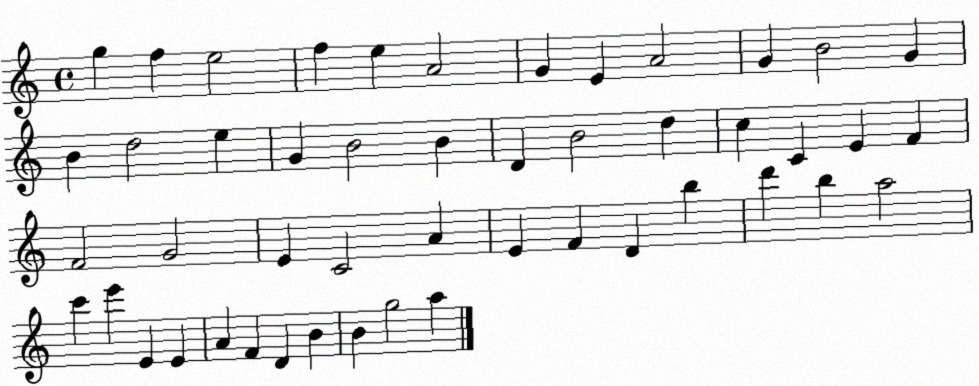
X:1
T:
M:C
L:1/8
K:C
g2 f2 e4 | f2 e2 A4 | G2 E2 A4 | G2 B4 G2 |
B2 d4 e2 | G2 B4 B2 | D2 B4 d2 | c2 C2 E2 F2 |
F4 G4 | E2 C4 A2 | E2 F2 D2 b2 | d'2 b2 a4 |
c'2 e'2 E2 E2 | A2 F2 D2 B2 | B2 g4 a2 |]